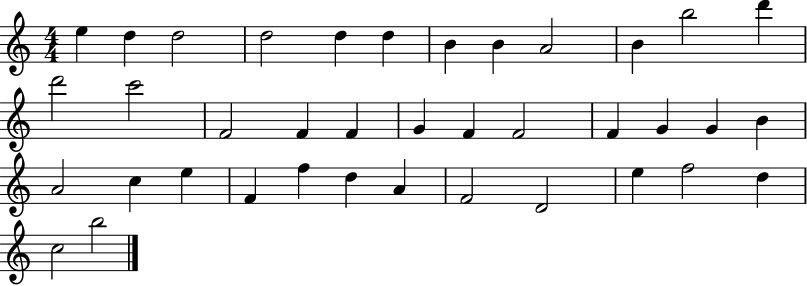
{
  \clef treble
  \numericTimeSignature
  \time 4/4
  \key c \major
  e''4 d''4 d''2 | d''2 d''4 d''4 | b'4 b'4 a'2 | b'4 b''2 d'''4 | \break d'''2 c'''2 | f'2 f'4 f'4 | g'4 f'4 f'2 | f'4 g'4 g'4 b'4 | \break a'2 c''4 e''4 | f'4 f''4 d''4 a'4 | f'2 d'2 | e''4 f''2 d''4 | \break c''2 b''2 | \bar "|."
}